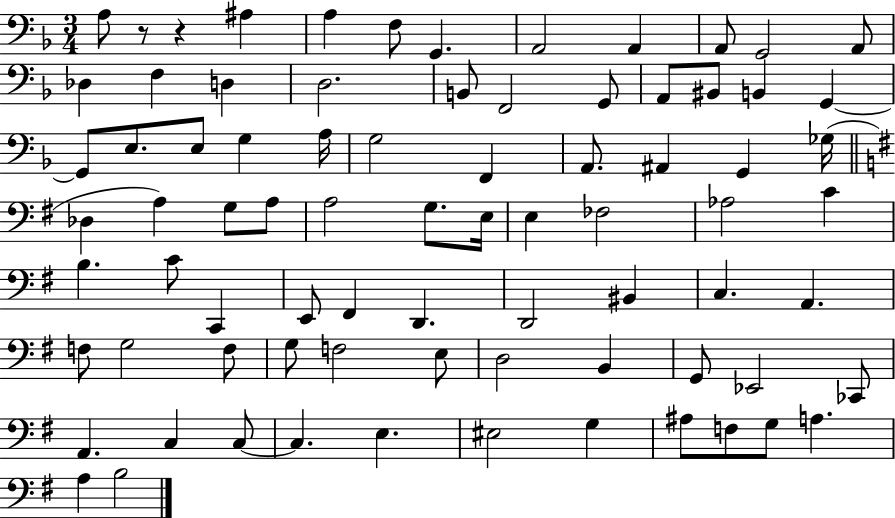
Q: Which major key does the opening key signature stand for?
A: F major